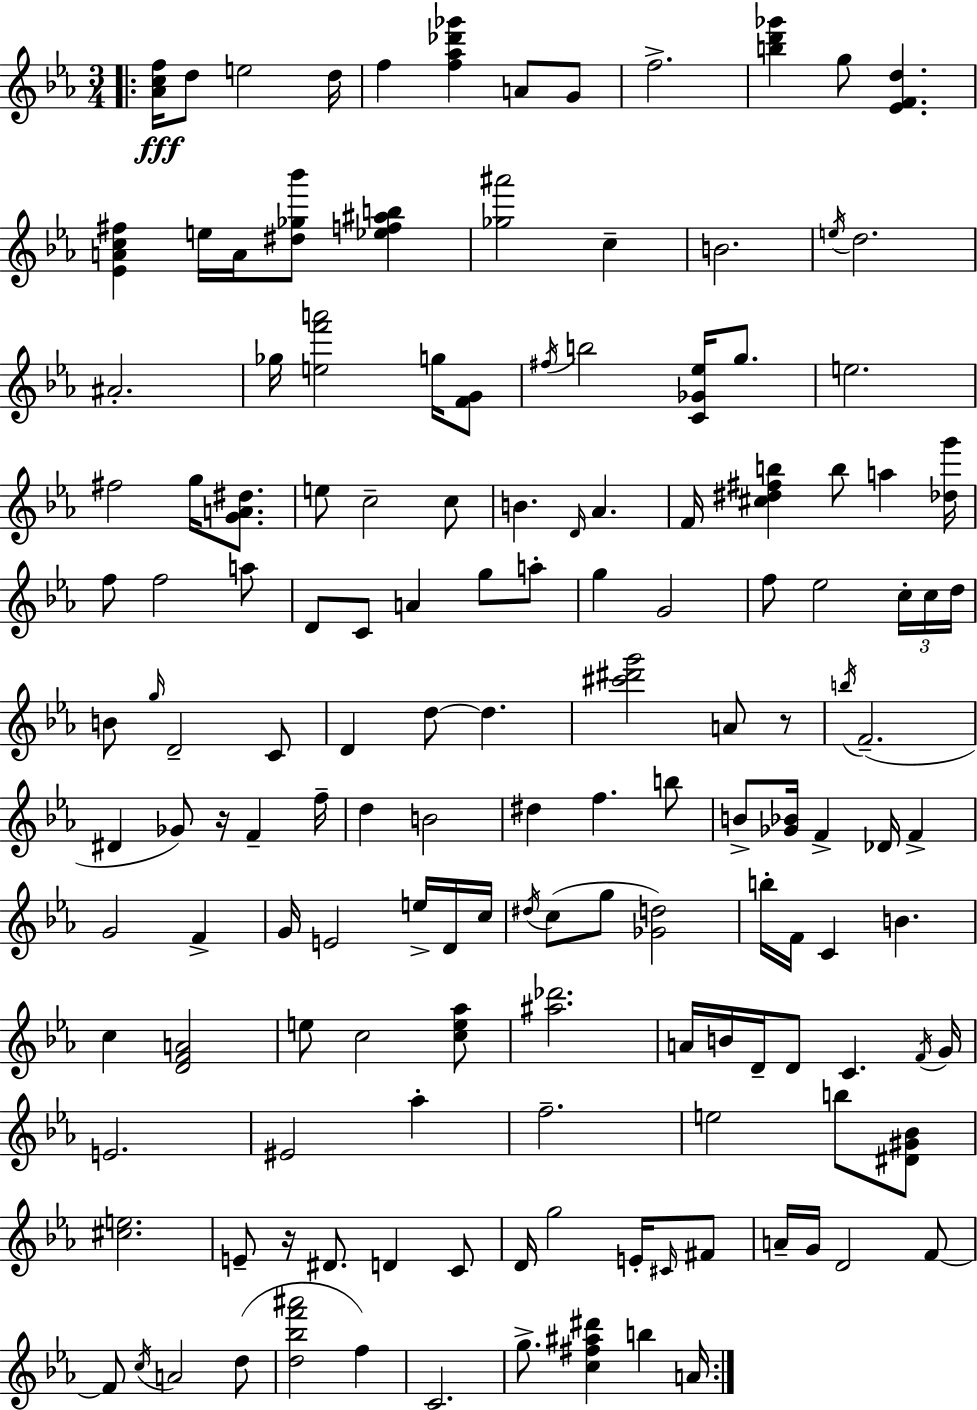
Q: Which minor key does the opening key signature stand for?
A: C minor